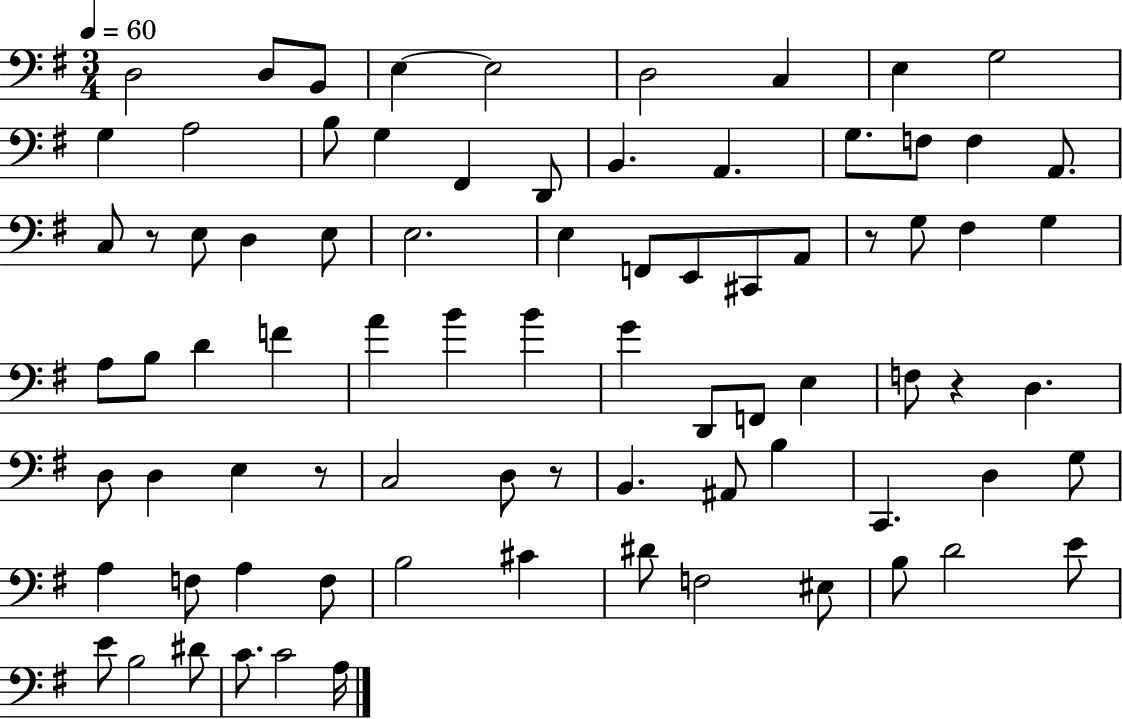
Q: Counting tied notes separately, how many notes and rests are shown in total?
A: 81